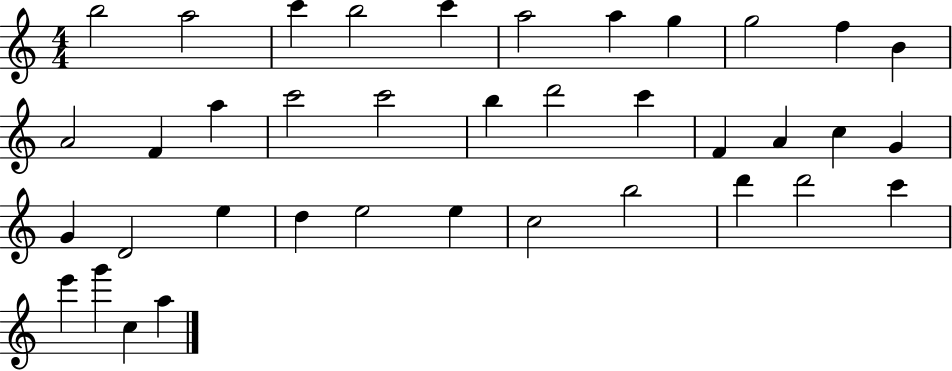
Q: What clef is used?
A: treble